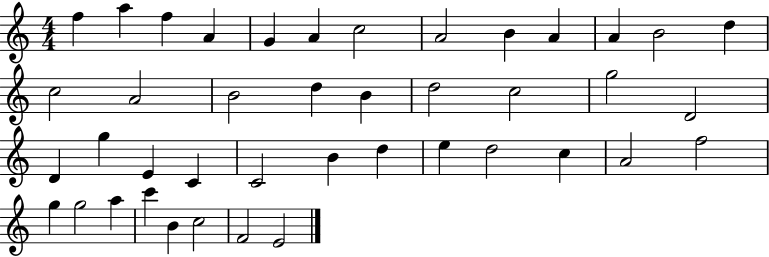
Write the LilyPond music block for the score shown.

{
  \clef treble
  \numericTimeSignature
  \time 4/4
  \key c \major
  f''4 a''4 f''4 a'4 | g'4 a'4 c''2 | a'2 b'4 a'4 | a'4 b'2 d''4 | \break c''2 a'2 | b'2 d''4 b'4 | d''2 c''2 | g''2 d'2 | \break d'4 g''4 e'4 c'4 | c'2 b'4 d''4 | e''4 d''2 c''4 | a'2 f''2 | \break g''4 g''2 a''4 | c'''4 b'4 c''2 | f'2 e'2 | \bar "|."
}